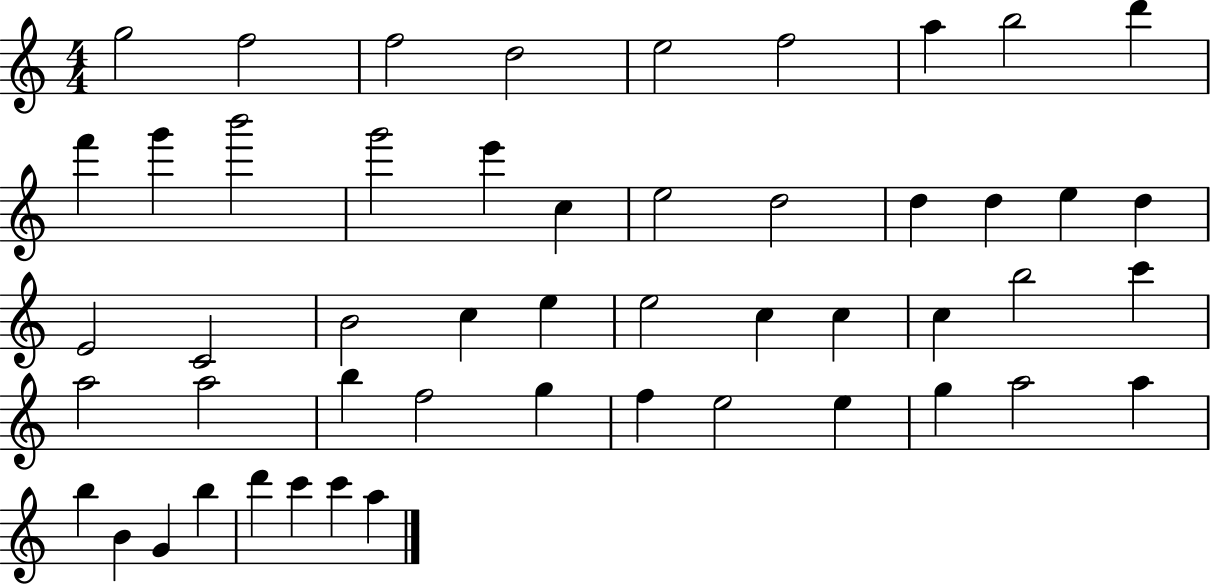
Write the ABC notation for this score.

X:1
T:
M:4/4
L:1/8
K:C
g4 f4 | f4 d4 | e4 f4 | a2 b4 d'2 |
f'2 g'2 b'4 | g'4 e'2 c2 | e4 d4 | d2 d2 e2 d2 |
E4 C4 | B4 c2 e2 | e4 c2 c2 | c2 b4 c'2 |
a4 a4 | b2 f4 g2 | f2 e4 e2 | g2 a4 a2 |
b2 B2 G2 b2 | d'2 c'2 c'2 a2 |]